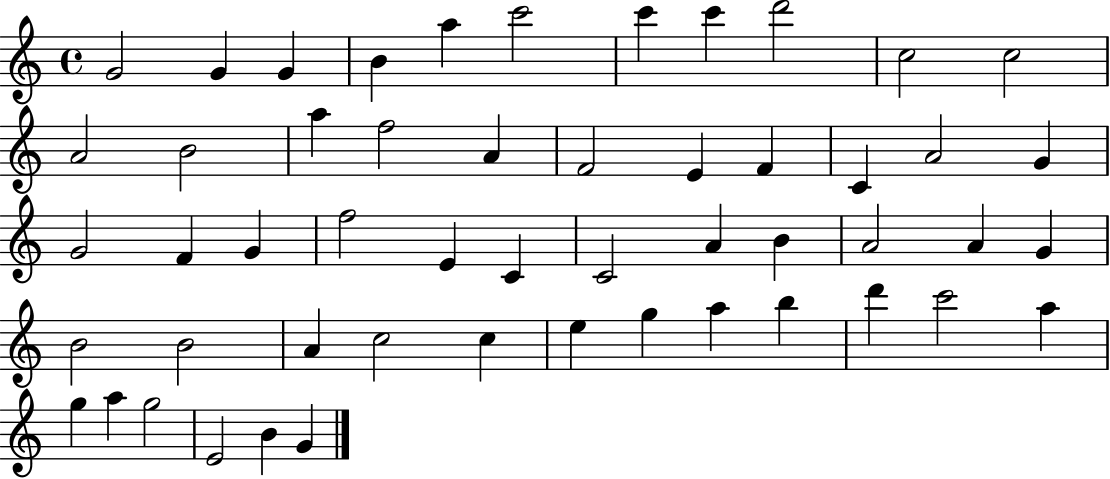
G4/h G4/q G4/q B4/q A5/q C6/h C6/q C6/q D6/h C5/h C5/h A4/h B4/h A5/q F5/h A4/q F4/h E4/q F4/q C4/q A4/h G4/q G4/h F4/q G4/q F5/h E4/q C4/q C4/h A4/q B4/q A4/h A4/q G4/q B4/h B4/h A4/q C5/h C5/q E5/q G5/q A5/q B5/q D6/q C6/h A5/q G5/q A5/q G5/h E4/h B4/q G4/q